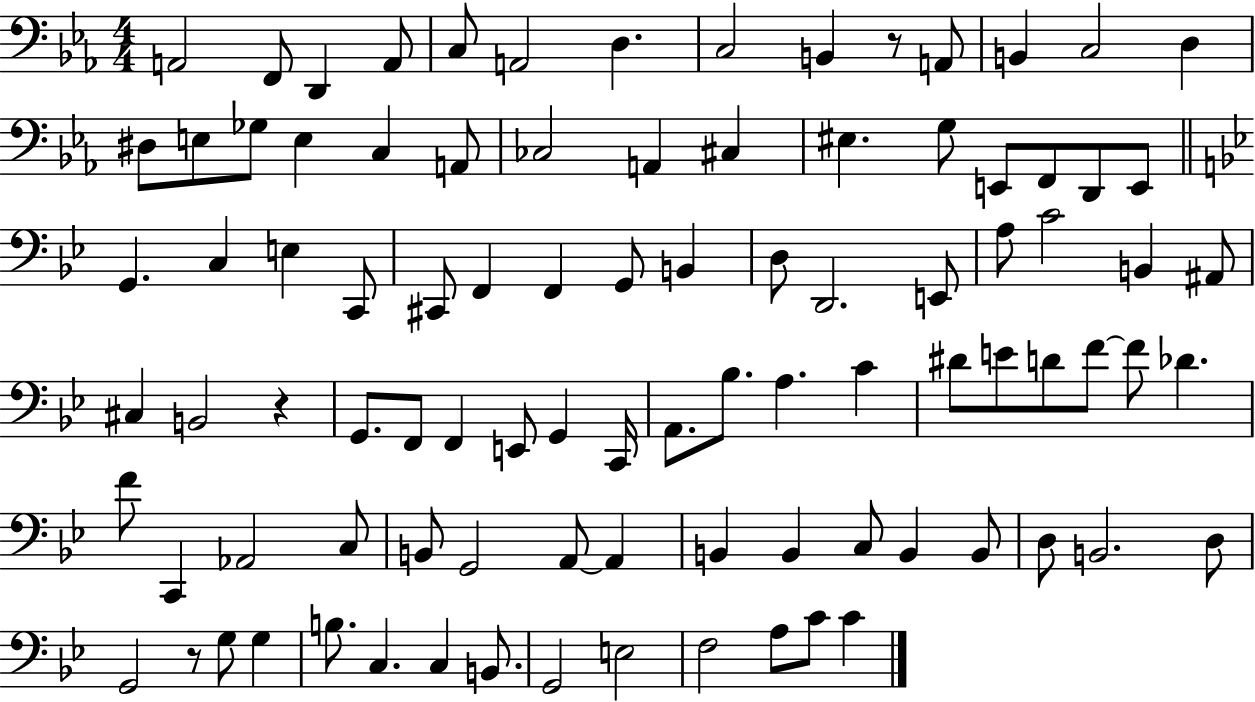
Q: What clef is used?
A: bass